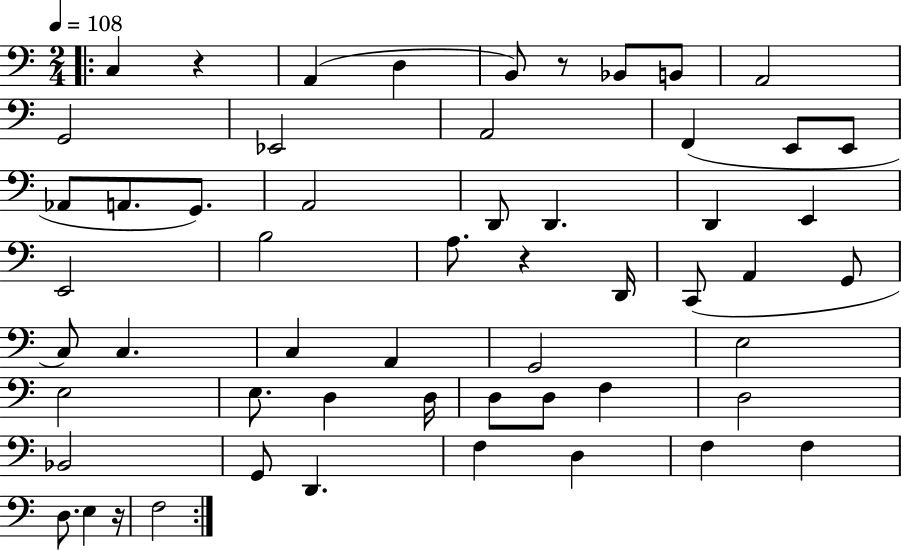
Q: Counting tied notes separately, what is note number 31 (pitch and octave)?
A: C3